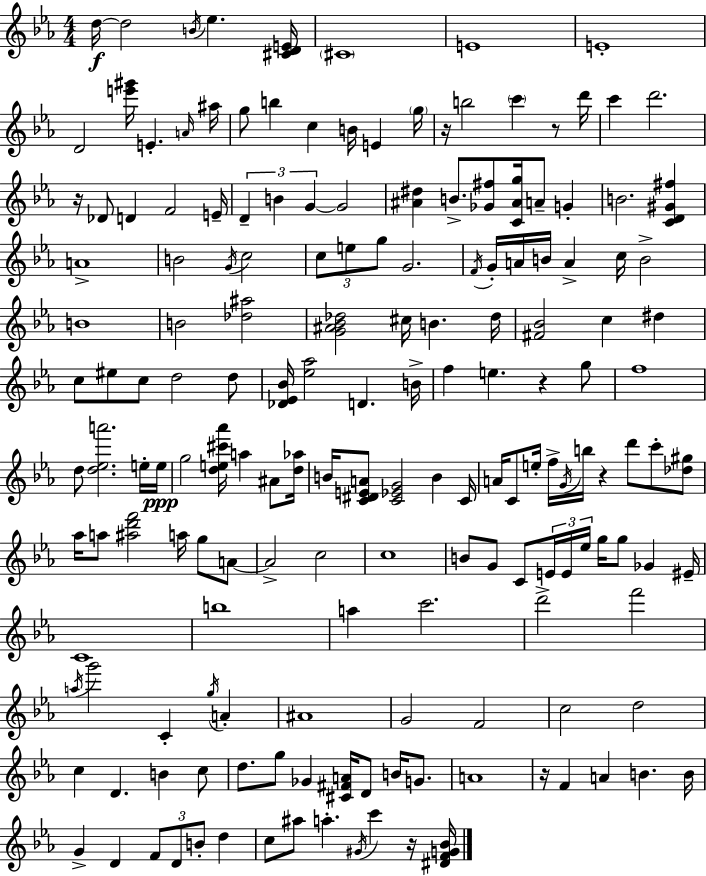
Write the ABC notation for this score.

X:1
T:
M:4/4
L:1/8
K:Eb
!f!d/2- d4 {/=B/2} e3 [^CD=E]/2 | ^C8 | =E8 | .=E8 |
D4 [=e'^g']/2 .=E3 {=A/2} ^a/2 | g =b2 c2 =B/2 =E2 g/2 | z/2 =b4 c'2 z d'/2 | c'2 d'6 |
z/2 _D =D2 F4 !tenuto!=E/2 | (3!tenuto!D2 =B2 G2- G4 | [^A^d]2 !accent!=B3/2 [_G^f] [C^A=g]/2 !tenuto!=A .=G2 | =B6 [CD^G^f]2 |
!accent!=A8 | =B4 {/G/2} c4 | (3c =e g G6 | {/F/2} .G/2 =A/2 =B/2 !accent!=A2 c/2 !accent!=B4 |
=B8 | =B4 [_d^a]4 | [G^AB_d]4 ^c/2 =B3 _d/2 | [^FB]4 c2 ^d2 |
c ^e c d4 d | [_DEB]/2 [ea]4 =D3 !accent!=B/2 | f2 =e3 z2 g | f8 |
d [de=a']6 .=e/2 !ppp!=e/2 | g4 [d=e^c'a']/2 =a2 ^A [d_a]/2 | =B/2 [C^D=E=A] [C_EG]4 =B2 C/2 | =A/2 C .=e/2 !accent!f/2 {/G/2} =b/2 z2 d' .c' [_d^g] |
a/2 =a [^ad'f']4 =a/2 g =A- | !accent!=A4 c4 | c8 | =B G C (3=E/2 =E/2 _e/2 g/2 g _G2 !tenuto!^E/2 |
C8 | =b8 | =a2 c'6 | !accent!d'4 f'4 |
{/=a/2} g'4 .C2 {/g/2} .=A2 | ^A8 | G4 F4 | c4 d4 |
c2 D3 =B2 c | d3/2 g _G2 [^C^F=A]/2 D =B/2 =G3/2 | =A8 | z/2 F2 =A2 =B3 =B/2 |
!accent!G2 D2 (3F D .=B d2 | c ^a .=a3 {/^G/2} c'2 z/2 [^DF=GB]/2 |]